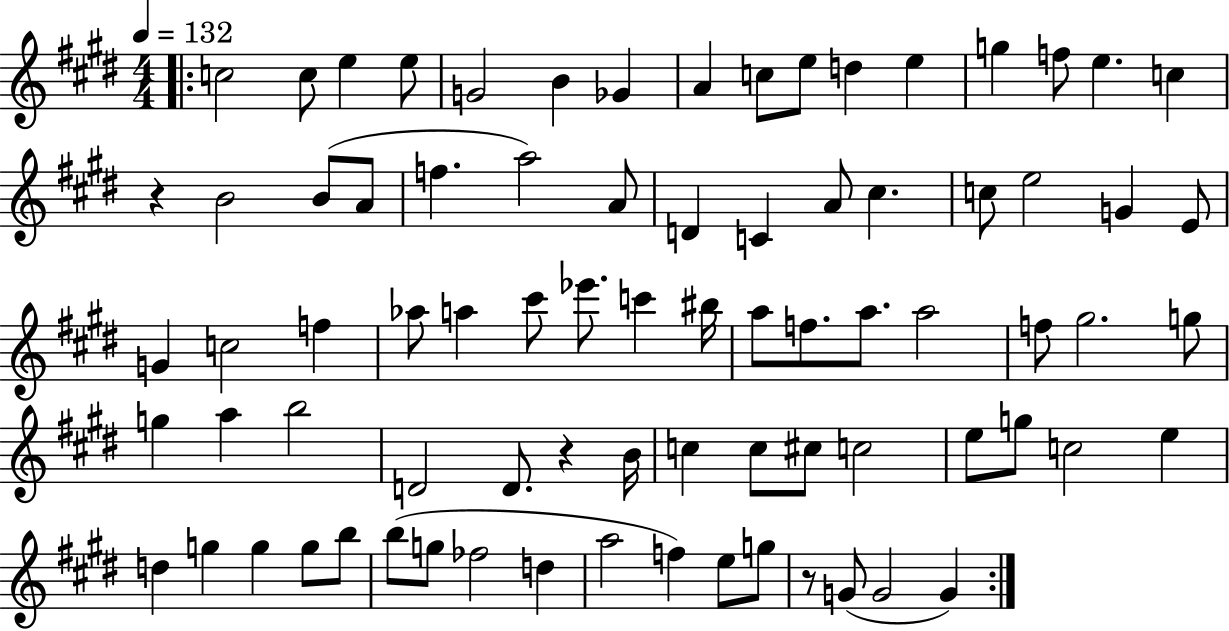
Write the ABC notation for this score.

X:1
T:
M:4/4
L:1/8
Q:1/4=132
K:E
|: =c4 =c e2 e | =G4 B2 _G2 | A2 =c e =d2 e2 | =g2 =f e3 =c2 |
z2 B4 (B A | =f3 a4) A | =D2 =C2 A ^c3 | =c e4 =G2 E |
=G2 =c4 =f2 | _a =a2 c' _e'3/2 =c'2 ^b/2 | a =f3/2 a3/2 a4 | =f g6 =g |
=g2 a2 b4 | =D4 =D3/2 z2 B/2 | =c2 =c ^c =c4 | e =g =c4 e2 |
=d2 =g2 =g2 =g b | (b =g _f4 =d2 | a4 =f2) e =g | z (=G =G4 =G2) :|